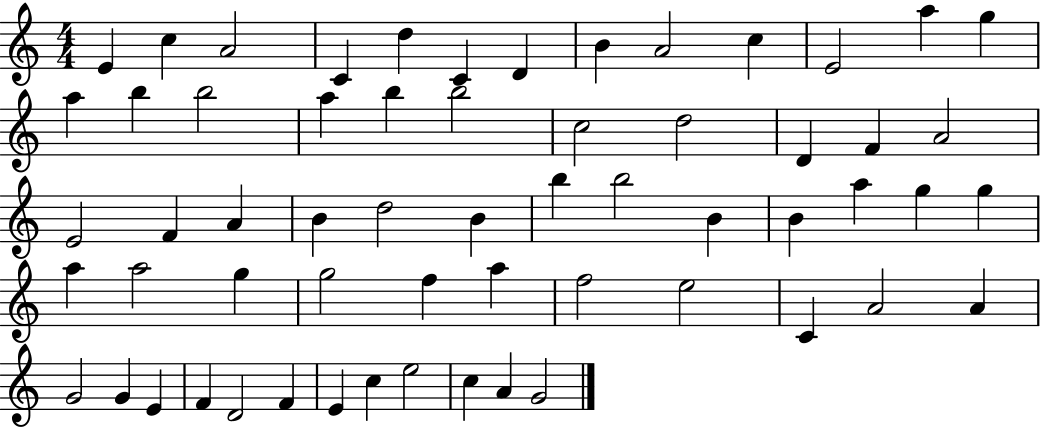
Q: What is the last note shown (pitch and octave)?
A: G4